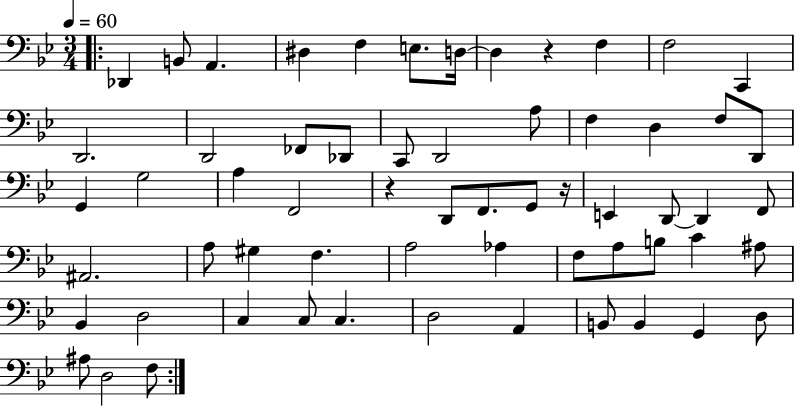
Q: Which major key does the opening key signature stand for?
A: Bb major